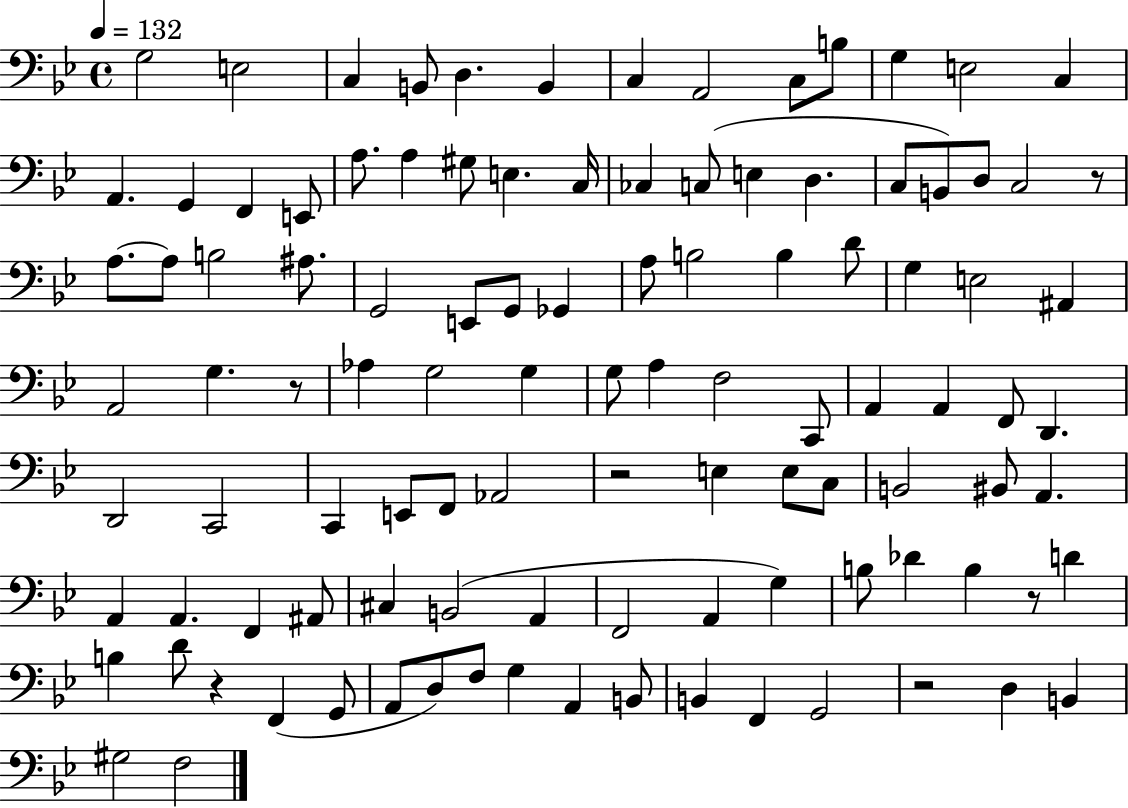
G3/h E3/h C3/q B2/e D3/q. B2/q C3/q A2/h C3/e B3/e G3/q E3/h C3/q A2/q. G2/q F2/q E2/e A3/e. A3/q G#3/e E3/q. C3/s Cb3/q C3/e E3/q D3/q. C3/e B2/e D3/e C3/h R/e A3/e. A3/e B3/h A#3/e. G2/h E2/e G2/e Gb2/q A3/e B3/h B3/q D4/e G3/q E3/h A#2/q A2/h G3/q. R/e Ab3/q G3/h G3/q G3/e A3/q F3/h C2/e A2/q A2/q F2/e D2/q. D2/h C2/h C2/q E2/e F2/e Ab2/h R/h E3/q E3/e C3/e B2/h B#2/e A2/q. A2/q A2/q. F2/q A#2/e C#3/q B2/h A2/q F2/h A2/q G3/q B3/e Db4/q B3/q R/e D4/q B3/q D4/e R/q F2/q G2/e A2/e D3/e F3/e G3/q A2/q B2/e B2/q F2/q G2/h R/h D3/q B2/q G#3/h F3/h